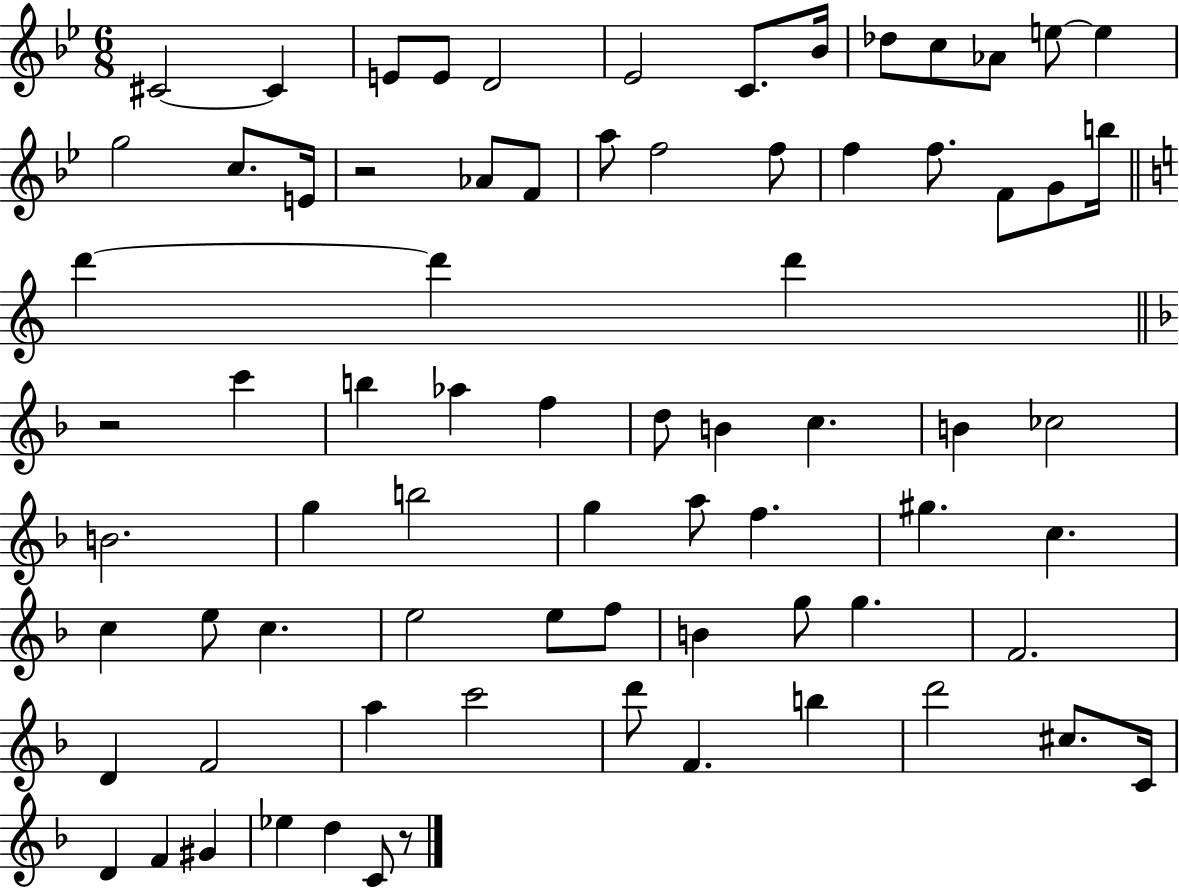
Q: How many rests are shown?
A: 3